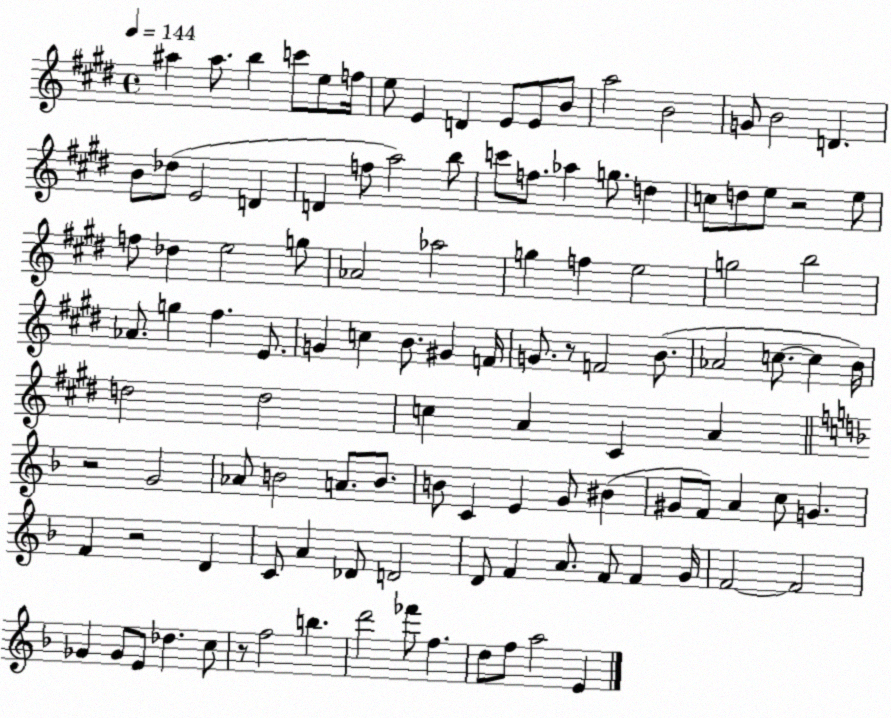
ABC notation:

X:1
T:
M:C
L:1/8
Q:1/4=144
K:E
^a2 ^a3/2 b2 =c' e =f/2 | e E2 =D2 E E B | a4 B4 | =G B4 =D3 |
B (_d E4 =D2 | =D2 =f a4) b | =c' =f3/2 _a2 =g3/2 =d2 | =c =d e z4 e |
=f _d2 e4 =g | _A4 _a4 | =g2 =f2 e4 | =g4 b4 |
_A3/2 =g2 f3 E3/2 | =G2 =c2 B3/2 ^G2 =F/2 | =G3/2 z =F4 (B3/2 | _A4 =c3/2- =c2 B/2) |
=d4 =d4 | =c2 A2 ^C2 A2 ||
K:F
z4 G4 | _A =B4 =A3/2 =B3/2 | =B C2 E2 G (^B2 | ^G F) A2 c =G3 |
F2 z4 D2 | C A2 _D =D4 | D F2 A3/2 F F2 G/2 | F4- F4 |
_G2 _G E _d3 c | z f4 =b3 | d'4 _f' =f3 | d f a4 E2 |]